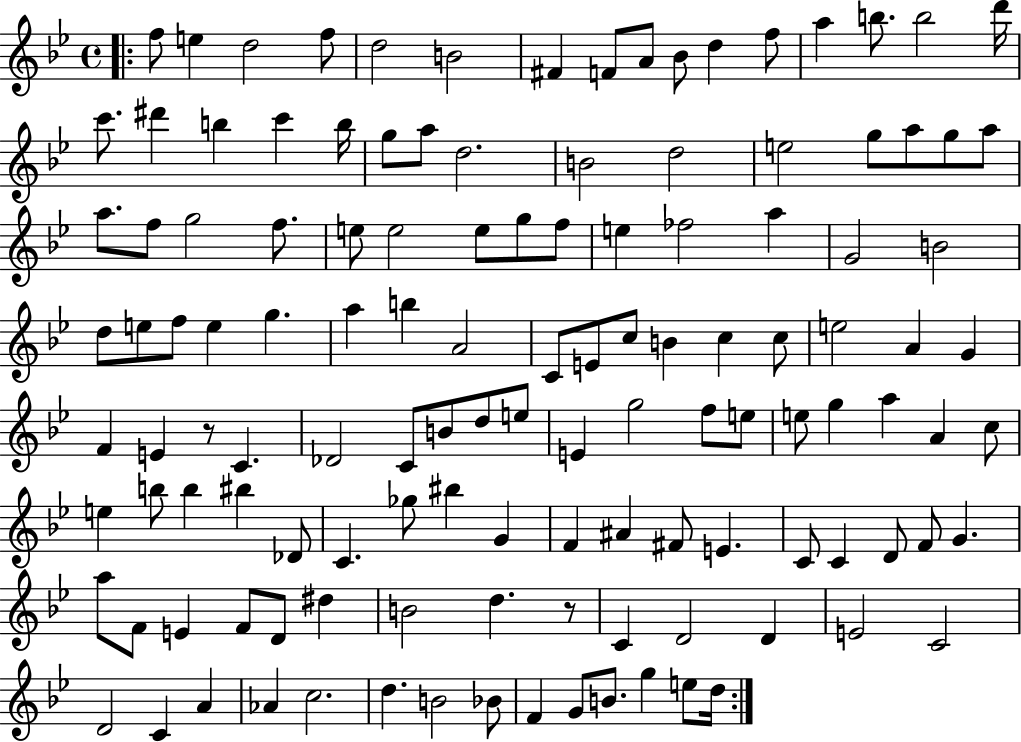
F5/e E5/q D5/h F5/e D5/h B4/h F#4/q F4/e A4/e Bb4/e D5/q F5/e A5/q B5/e. B5/h D6/s C6/e. D#6/q B5/q C6/q B5/s G5/e A5/e D5/h. B4/h D5/h E5/h G5/e A5/e G5/e A5/e A5/e. F5/e G5/h F5/e. E5/e E5/h E5/e G5/e F5/e E5/q Fb5/h A5/q G4/h B4/h D5/e E5/e F5/e E5/q G5/q. A5/q B5/q A4/h C4/e E4/e C5/e B4/q C5/q C5/e E5/h A4/q G4/q F4/q E4/q R/e C4/q. Db4/h C4/e B4/e D5/e E5/e E4/q G5/h F5/e E5/e E5/e G5/q A5/q A4/q C5/e E5/q B5/e B5/q B#5/q Db4/e C4/q. Gb5/e B#5/q G4/q F4/q A#4/q F#4/e E4/q. C4/e C4/q D4/e F4/e G4/q. A5/e F4/e E4/q F4/e D4/e D#5/q B4/h D5/q. R/e C4/q D4/h D4/q E4/h C4/h D4/h C4/q A4/q Ab4/q C5/h. D5/q. B4/h Bb4/e F4/q G4/e B4/e. G5/q E5/e D5/s